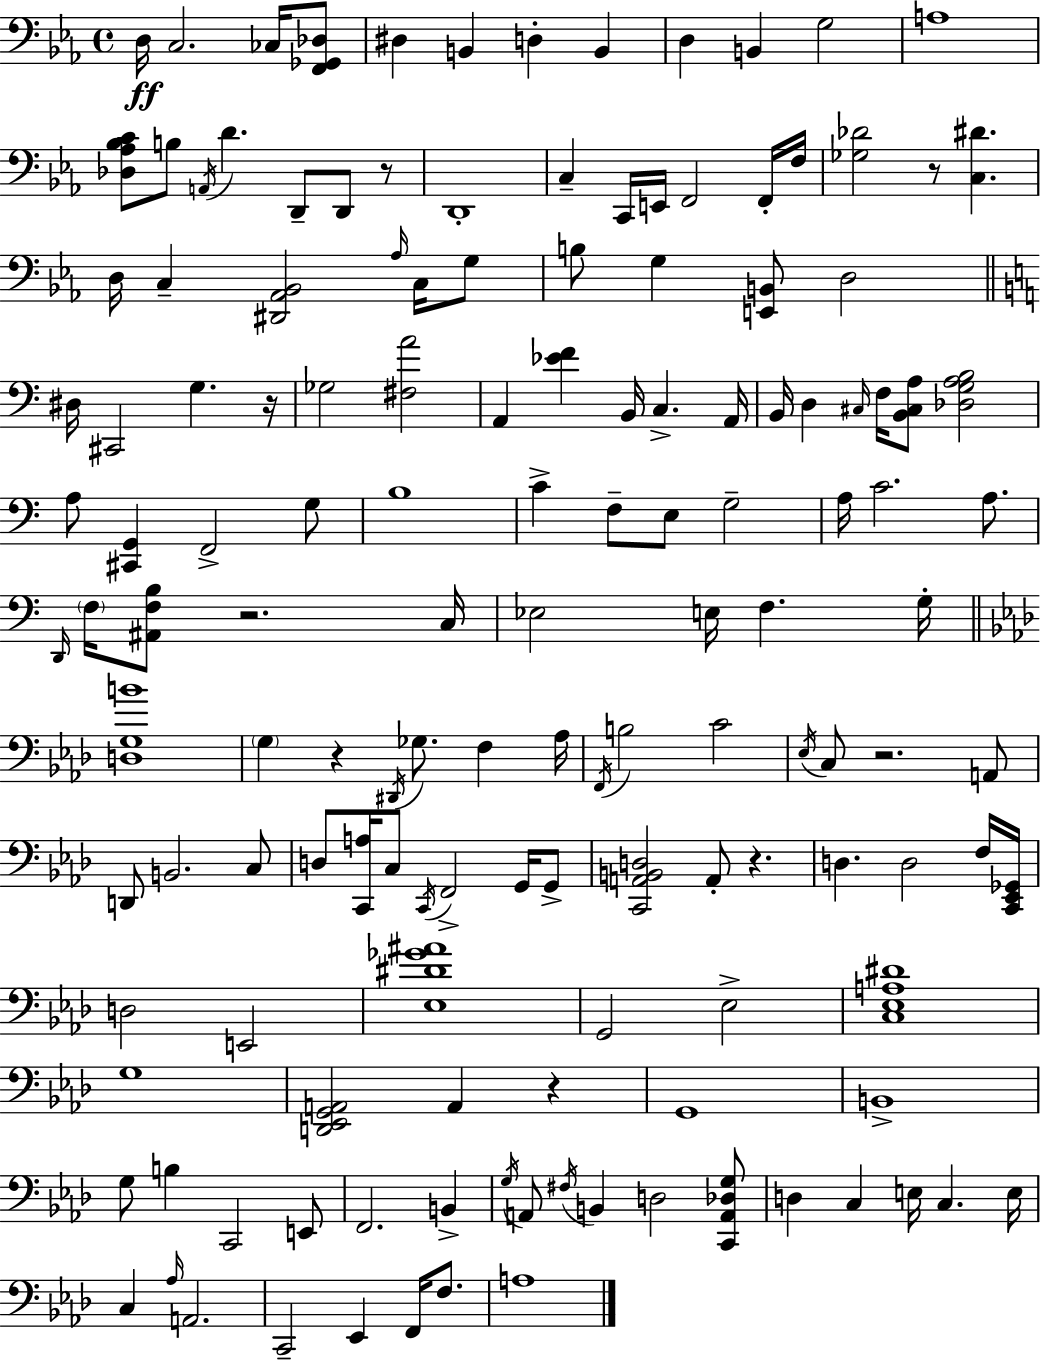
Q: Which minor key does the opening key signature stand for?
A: C minor